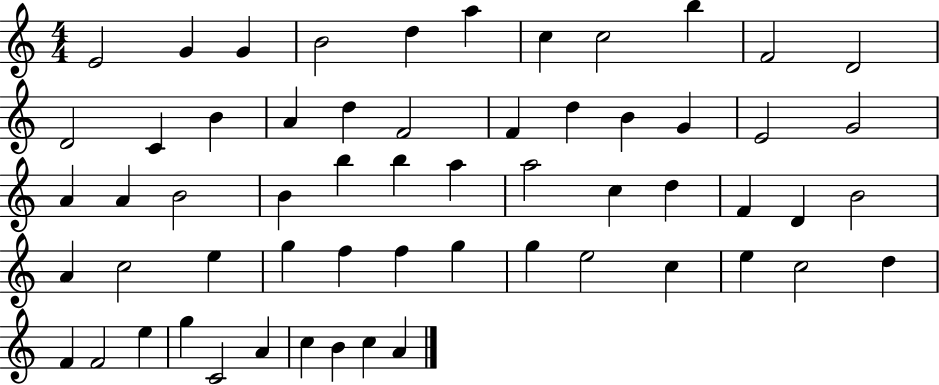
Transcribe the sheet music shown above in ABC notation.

X:1
T:
M:4/4
L:1/8
K:C
E4 G2 G2 | B4 d2 a2 | c2 c4 b2 | F4 D4 |
D4 C2 B2 | A2 d2 F4 | F2 d2 B2 G2 | E4 G4 |
A2 A2 B4 | B2 b2 b2 a2 | a4 c2 d2 | F2 D2 B4 |
A2 c4 e2 | g2 f2 f2 g2 | g2 e4 c2 | e2 c4 d2 |
F2 F4 e2 | g2 C4 A2 | c2 B2 c2 A2 |]